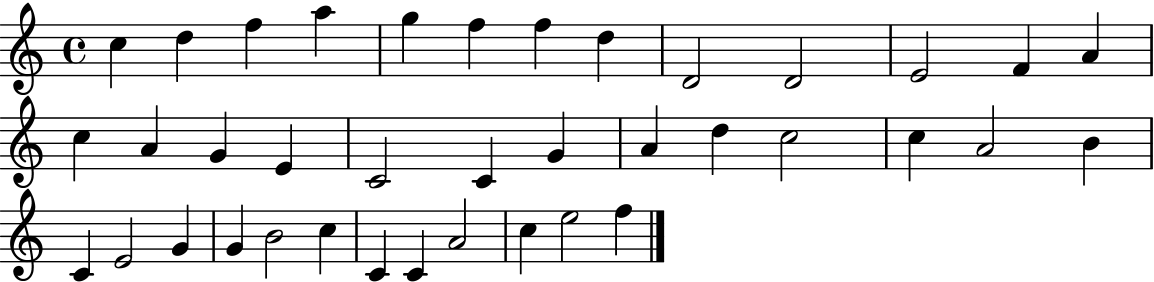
{
  \clef treble
  \time 4/4
  \defaultTimeSignature
  \key c \major
  c''4 d''4 f''4 a''4 | g''4 f''4 f''4 d''4 | d'2 d'2 | e'2 f'4 a'4 | \break c''4 a'4 g'4 e'4 | c'2 c'4 g'4 | a'4 d''4 c''2 | c''4 a'2 b'4 | \break c'4 e'2 g'4 | g'4 b'2 c''4 | c'4 c'4 a'2 | c''4 e''2 f''4 | \break \bar "|."
}